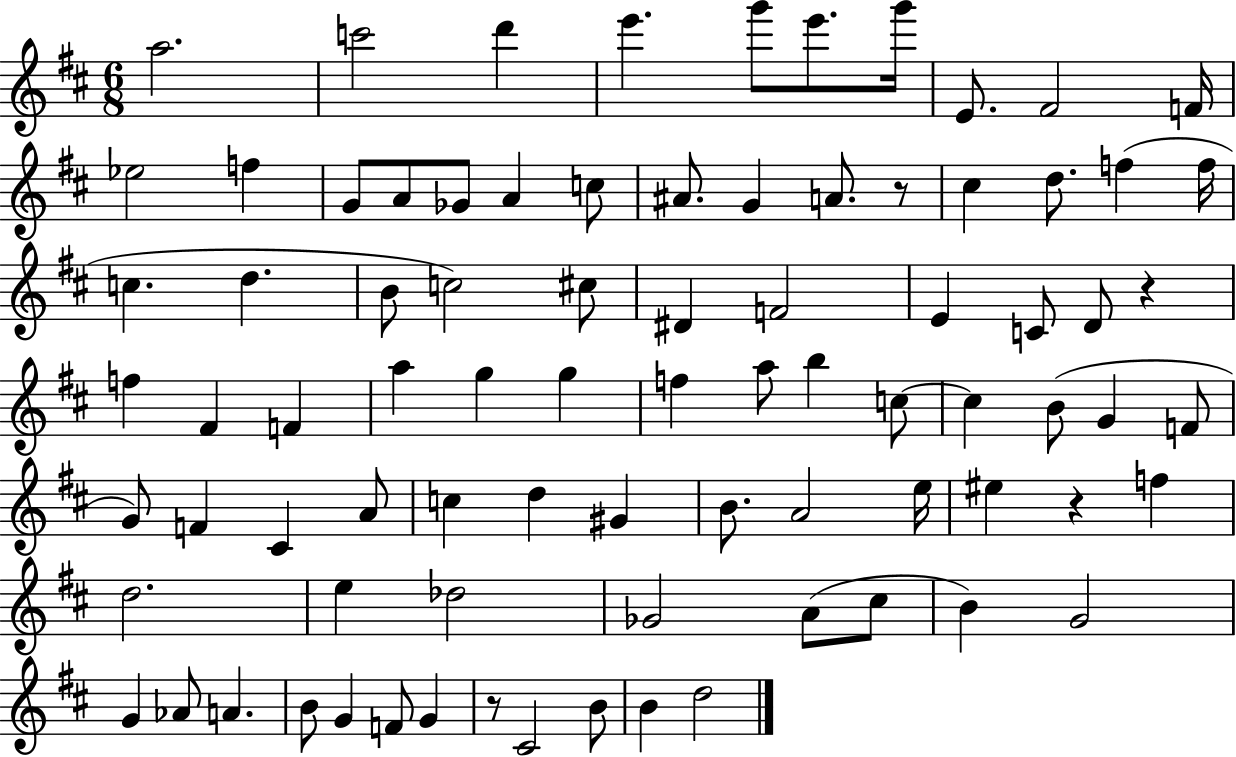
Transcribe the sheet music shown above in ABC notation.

X:1
T:
M:6/8
L:1/8
K:D
a6 | =c'4 d'2 | e'3 g' e'3/2 g'/2 | E3/2 F4 =F/2 |
_e4 =f2 | G A _G A2 =c | ^A3/2 G2 =A3/2 z | c2 d3/2 (=f2 =f/2 |
=c3 d3 | B =c4) ^c | ^D2 =F4 | E2 =C D z2 |
=f2 ^F2 =F2 | a2 g2 g2 | =f2 a b2 =c- | =c2 (B G2 =F |
G) =F2 C2 A | =c2 d2 ^G2 | B3/2 A4 e/2 | ^e2 z2 =f2 |
d6 | e2 _d4 | _G4 (A c | B2) G4 |
G2 _A =A3 | B G2 =F G2 | z C4 B | B2 d4 |]